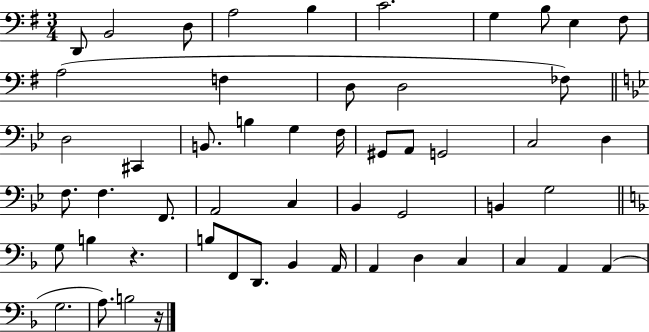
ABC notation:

X:1
T:
M:3/4
L:1/8
K:G clef=bass
D,, B,,4 D, | A,4 B,2 | C6 | G,2 B, E,2 F, |
(A,4 =F,2 | D, D,4 _F,) ||
K:Bb clef=bass
D,4 ^C,,2 | =B,,3/2 =B,2 G,2 F,/2 | ^G,, A,, =G,,4 | C,4 D,2 |
F,3/2 F,3 F,,3/2 | A,,4 C,2 | B,,2 G,,4 | =B,,2 G,4 ||
K:F clef=bass
G, =B,2 z3 | =B, F,, D,,3/2 _B,,2 A,,/2 | A,,2 D,2 C,2 | C,2 A,,2 (A,,2 |
G,6 | A,3/2) =B,4 z/2 |]